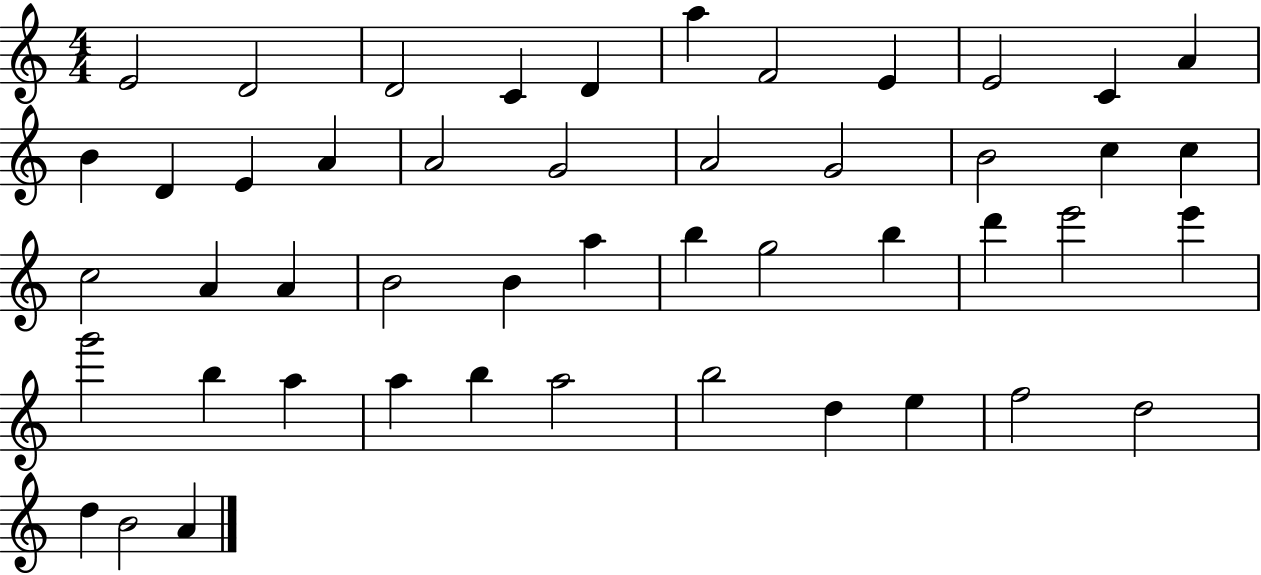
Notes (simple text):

E4/h D4/h D4/h C4/q D4/q A5/q F4/h E4/q E4/h C4/q A4/q B4/q D4/q E4/q A4/q A4/h G4/h A4/h G4/h B4/h C5/q C5/q C5/h A4/q A4/q B4/h B4/q A5/q B5/q G5/h B5/q D6/q E6/h E6/q G6/h B5/q A5/q A5/q B5/q A5/h B5/h D5/q E5/q F5/h D5/h D5/q B4/h A4/q